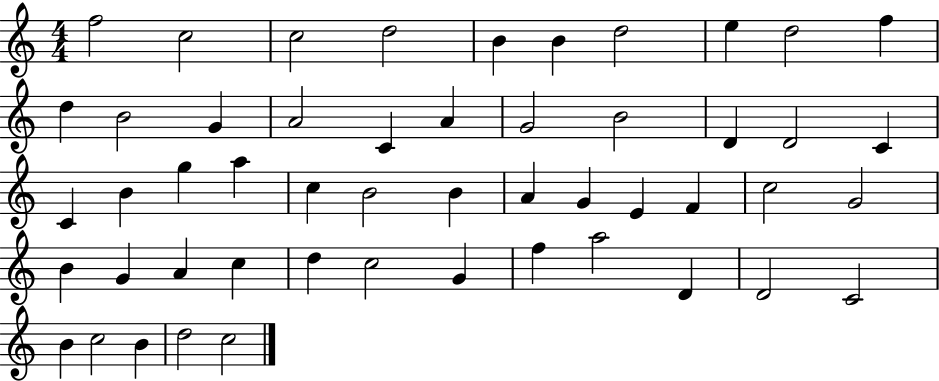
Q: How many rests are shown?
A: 0